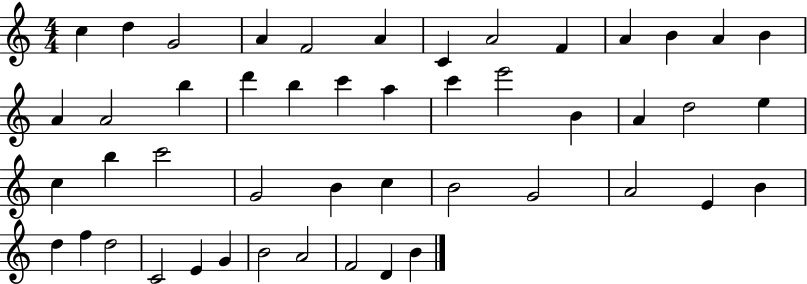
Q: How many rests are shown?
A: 0